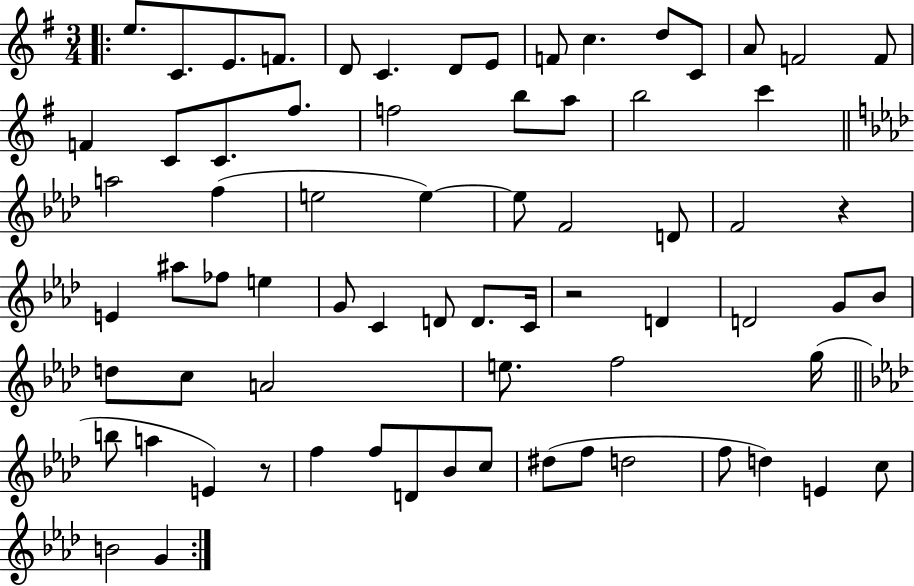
{
  \clef treble
  \numericTimeSignature
  \time 3/4
  \key g \major
  \repeat volta 2 { \bar ".|:" e''8. c'8. e'8. f'8. | d'8 c'4. d'8 e'8 | f'8 c''4. d''8 c'8 | a'8 f'2 f'8 | \break f'4 c'8 c'8. fis''8. | f''2 b''8 a''8 | b''2 c'''4 | \bar "||" \break \key aes \major a''2 f''4( | e''2 e''4~) | e''8 f'2 d'8 | f'2 r4 | \break e'4 ais''8 fes''8 e''4 | g'8 c'4 d'8 d'8. c'16 | r2 d'4 | d'2 g'8 bes'8 | \break d''8 c''8 a'2 | e''8. f''2 g''16( | \bar "||" \break \key f \minor b''8 a''4 e'4) r8 | f''4 f''8 d'8 bes'8 c''8 | dis''8( f''8 d''2 | f''8 d''4) e'4 c''8 | \break b'2 g'4 | }
}